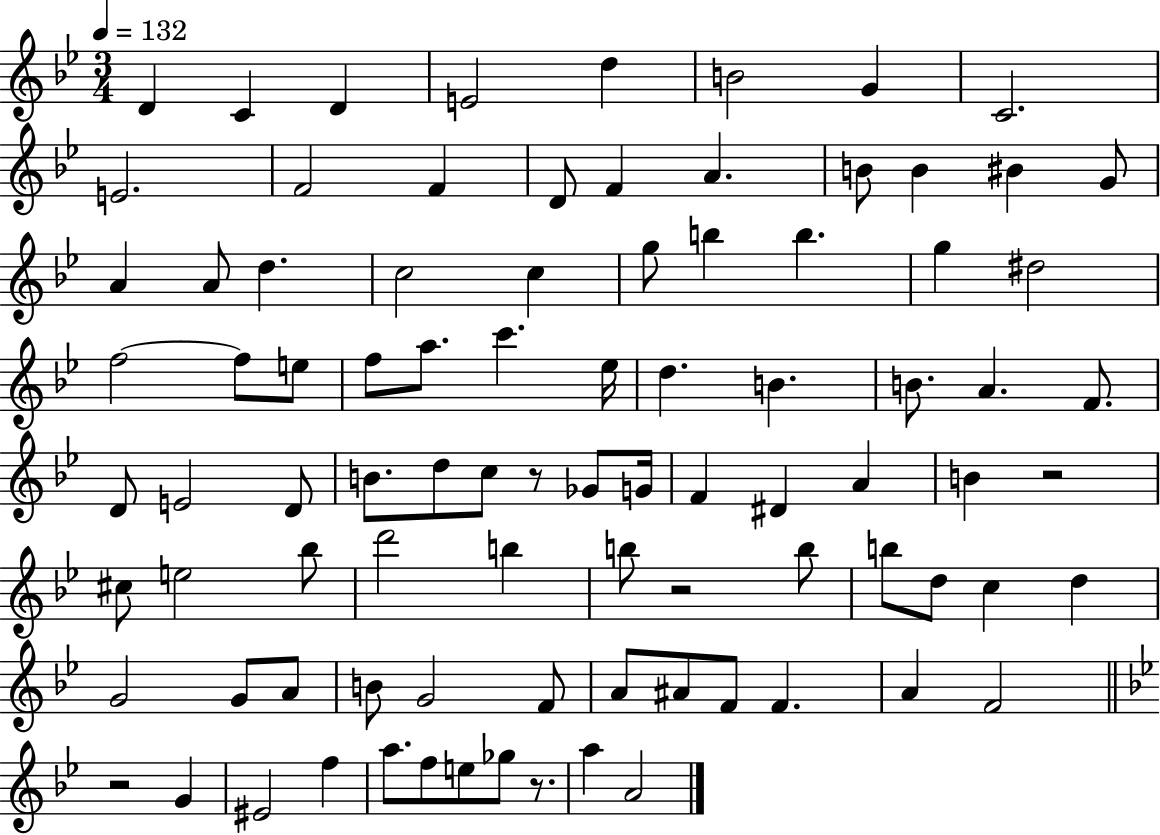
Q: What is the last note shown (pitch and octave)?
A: A4